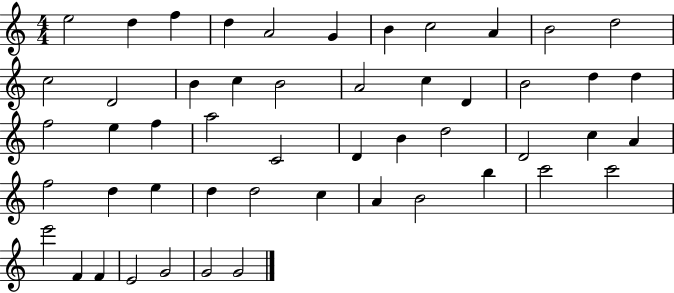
E5/h D5/q F5/q D5/q A4/h G4/q B4/q C5/h A4/q B4/h D5/h C5/h D4/h B4/q C5/q B4/h A4/h C5/q D4/q B4/h D5/q D5/q F5/h E5/q F5/q A5/h C4/h D4/q B4/q D5/h D4/h C5/q A4/q F5/h D5/q E5/q D5/q D5/h C5/q A4/q B4/h B5/q C6/h C6/h E6/h F4/q F4/q E4/h G4/h G4/h G4/h